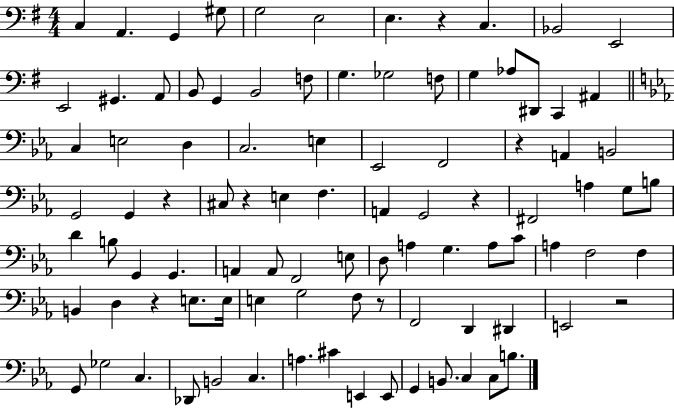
C3/q A2/q. G2/q G#3/e G3/h E3/h E3/q. R/q C3/q. Bb2/h E2/h E2/h G#2/q. A2/e B2/e G2/q B2/h F3/e G3/q. Gb3/h F3/e G3/q Ab3/e D#2/e C2/q A#2/q C3/q E3/h D3/q C3/h. E3/q Eb2/h F2/h R/q A2/q B2/h G2/h G2/q R/q C#3/e R/q E3/q F3/q. A2/q G2/h R/q F#2/h A3/q G3/e B3/e D4/q B3/e G2/q G2/q. A2/q A2/e F2/h E3/e D3/e A3/q G3/q. A3/e C4/e A3/q F3/h F3/q B2/q D3/q R/q E3/e. E3/s E3/q G3/h F3/e R/e F2/h D2/q D#2/q E2/h R/h G2/e Gb3/h C3/q. Db2/e B2/h C3/q. A3/q. C#4/q E2/q E2/e G2/q B2/e. C3/q C3/e B3/e.